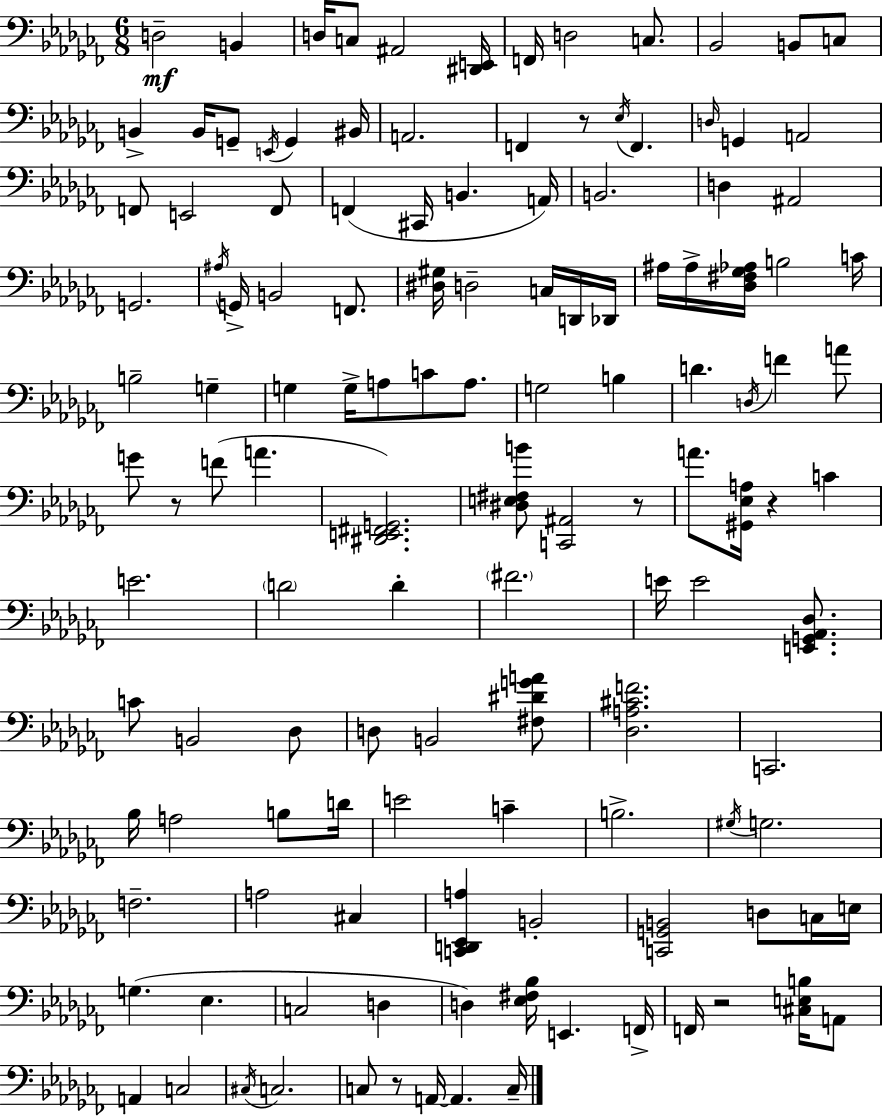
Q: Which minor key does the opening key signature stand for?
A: Ab minor